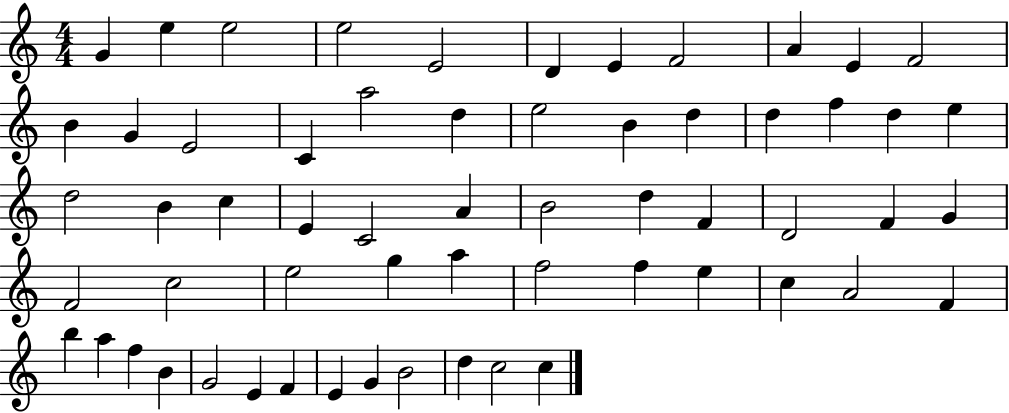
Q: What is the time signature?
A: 4/4